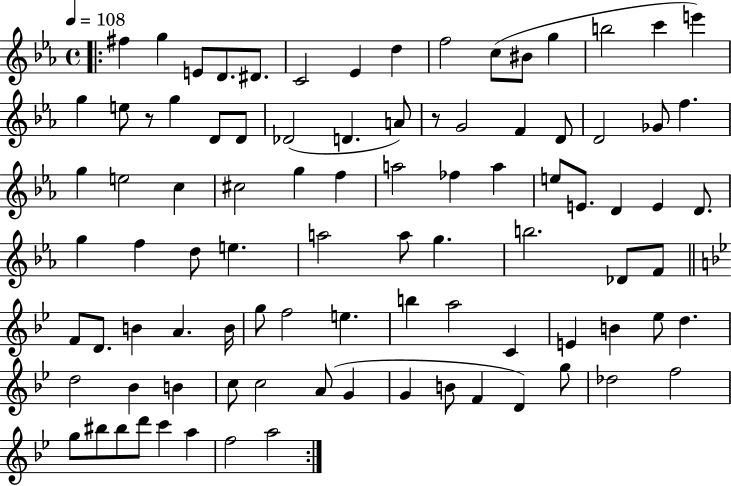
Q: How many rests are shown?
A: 2